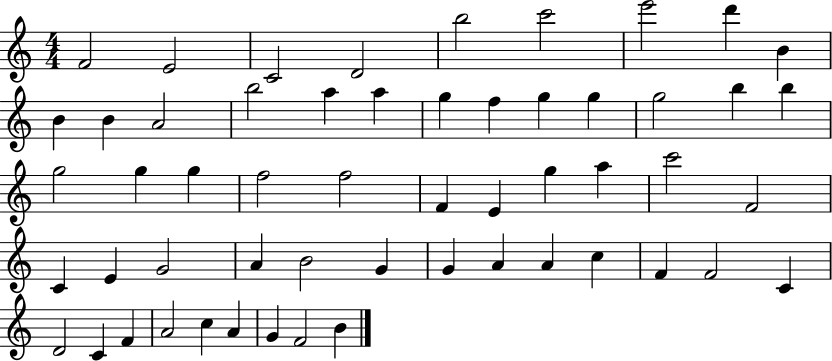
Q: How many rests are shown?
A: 0